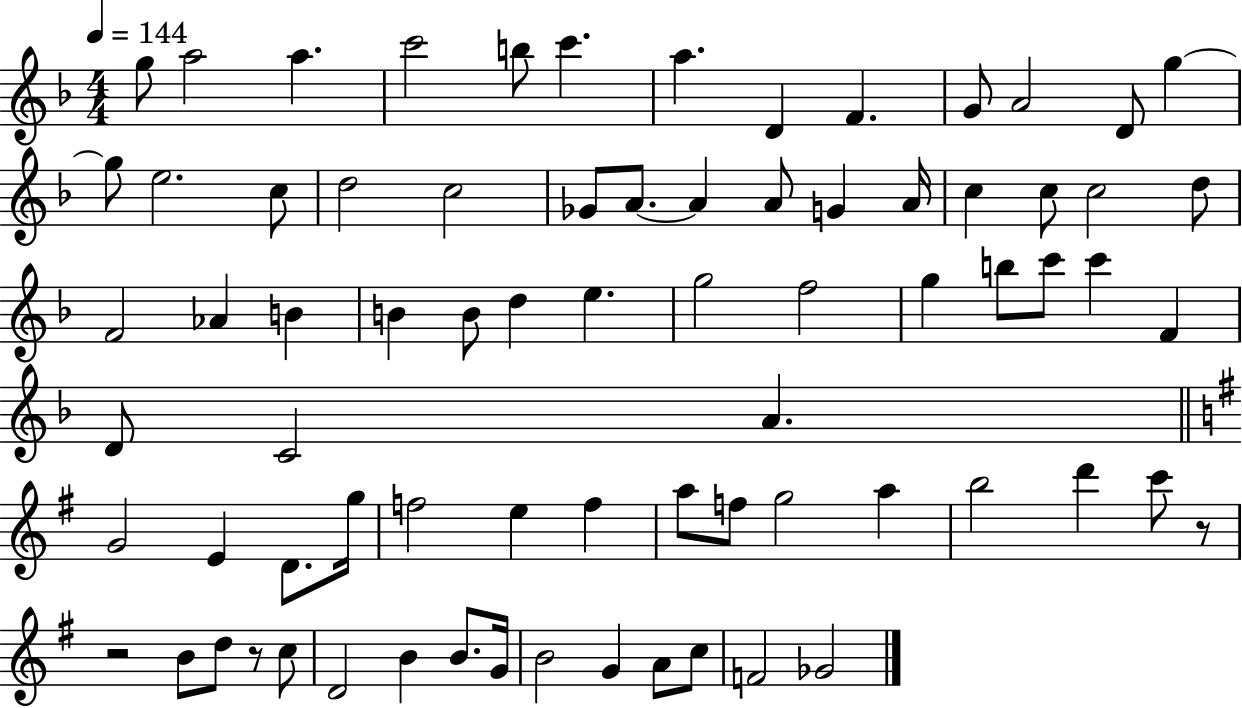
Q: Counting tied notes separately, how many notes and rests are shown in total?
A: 75